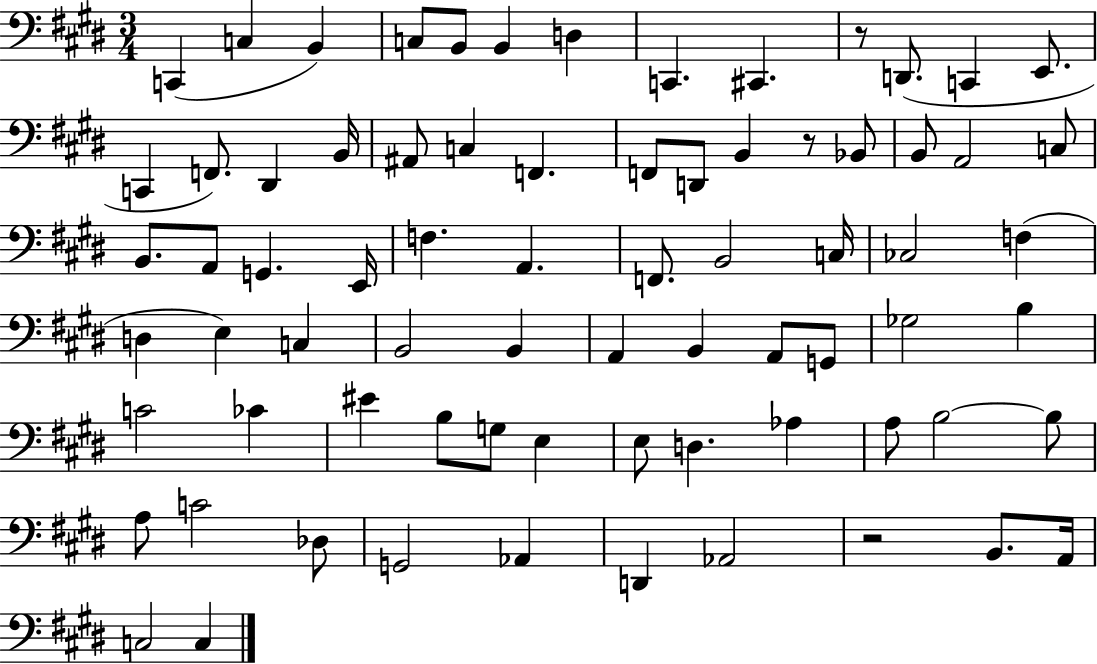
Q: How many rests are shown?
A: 3